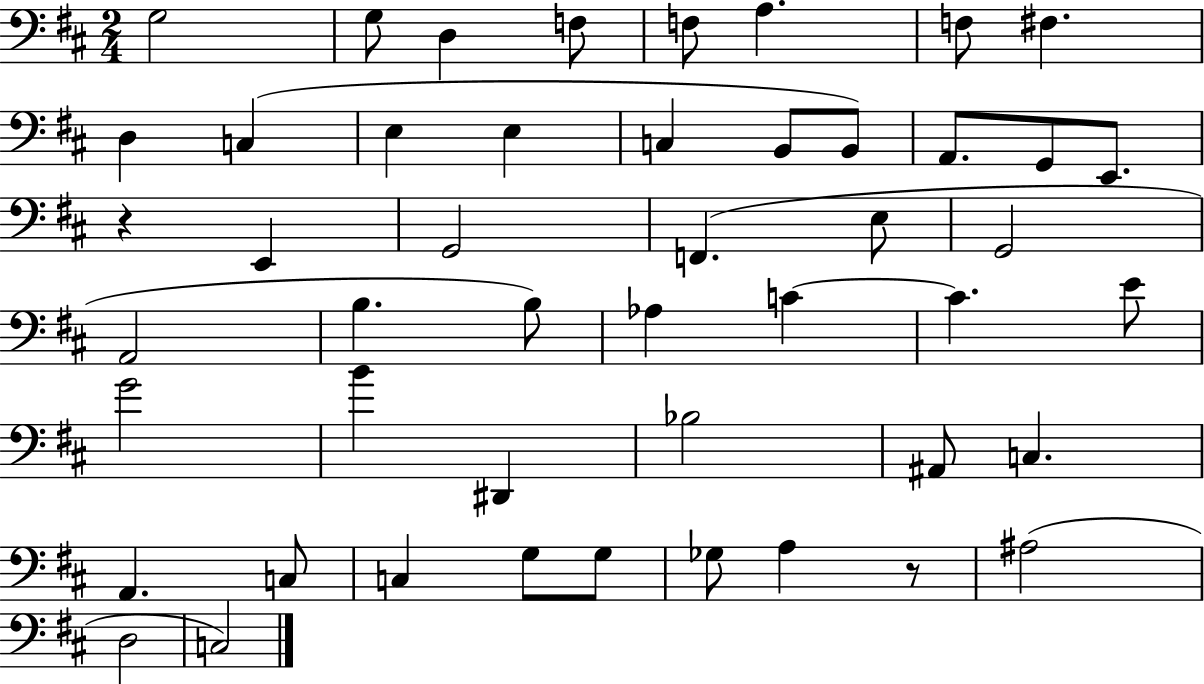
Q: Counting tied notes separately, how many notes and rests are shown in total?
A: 48